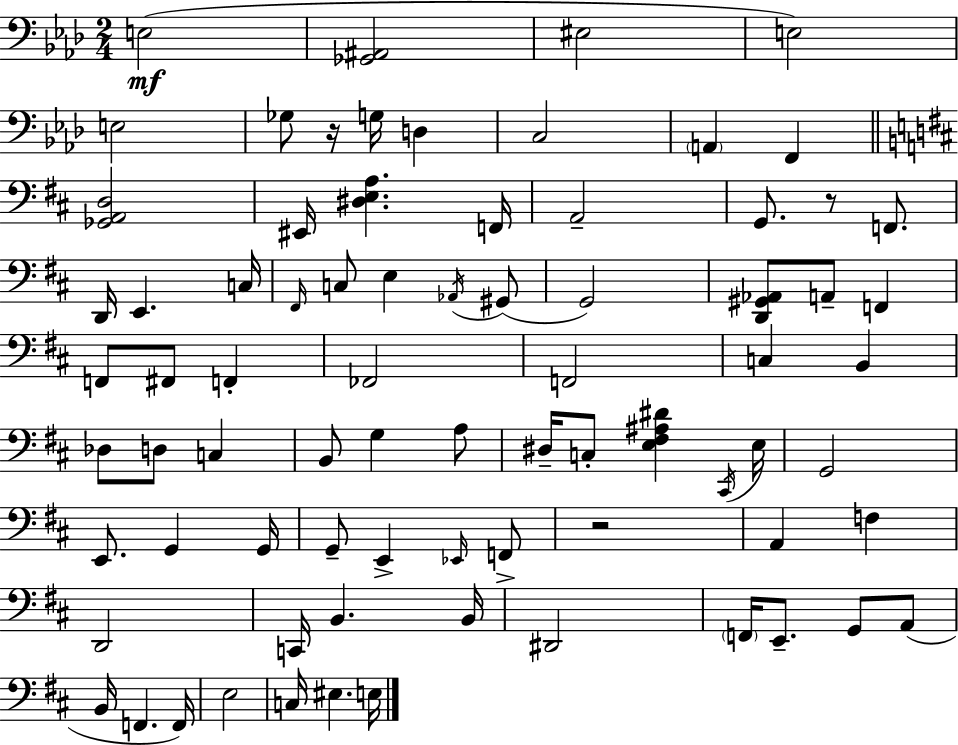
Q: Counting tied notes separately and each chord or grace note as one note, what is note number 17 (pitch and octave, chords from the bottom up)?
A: G2